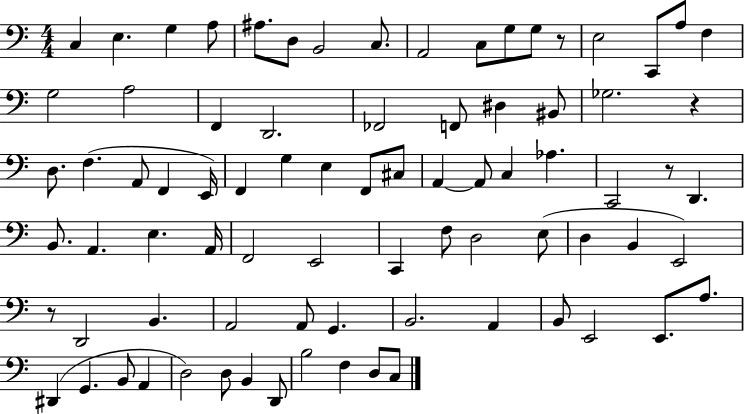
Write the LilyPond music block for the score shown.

{
  \clef bass
  \numericTimeSignature
  \time 4/4
  \key c \major
  c4 e4. g4 a8 | ais8. d8 b,2 c8. | a,2 c8 g8 g8 r8 | e2 c,8 a8 f4 | \break g2 a2 | f,4 d,2. | fes,2 f,8 dis4 bis,8 | ges2. r4 | \break d8. f4.( a,8 f,4 e,16) | f,4 g4 e4 f,8 cis8 | a,4~ a,8 c4 aes4. | c,2 r8 d,4. | \break b,8. a,4. e4. a,16 | f,2 e,2 | c,4 f8 d2 e8( | d4 b,4 e,2) | \break r8 d,2 b,4. | a,2 a,8 g,4. | b,2. a,4 | b,8 e,2 e,8. a8. | \break dis,4( g,4. b,8 a,4 | d2) d8 b,4 d,8 | b2 f4 d8 c8 | \bar "|."
}